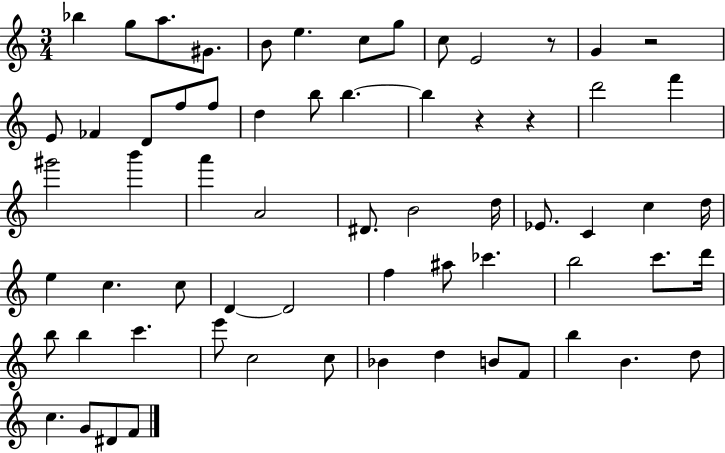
X:1
T:
M:3/4
L:1/8
K:C
_b2 g a3/2 ^G3/2 | B e3 c g | c E4 z | G2 z4 |
E _F2 D =f =f | d2 b b3- | b2 z2 z2 | d'4 f'2 |
^g'4 b'2 | a'2 A4 | ^D3/2 B4 =d/2 | _E3/2 C2 c2 d/2 |
e2 c3 c | D2- D4 | f2 ^a _c'3 | b4 c'3/2 d'/2 |
b b2 c'3 | e' c4 c | _B2 d2 =B F | b2 B3 d |
c3 G ^D F |]